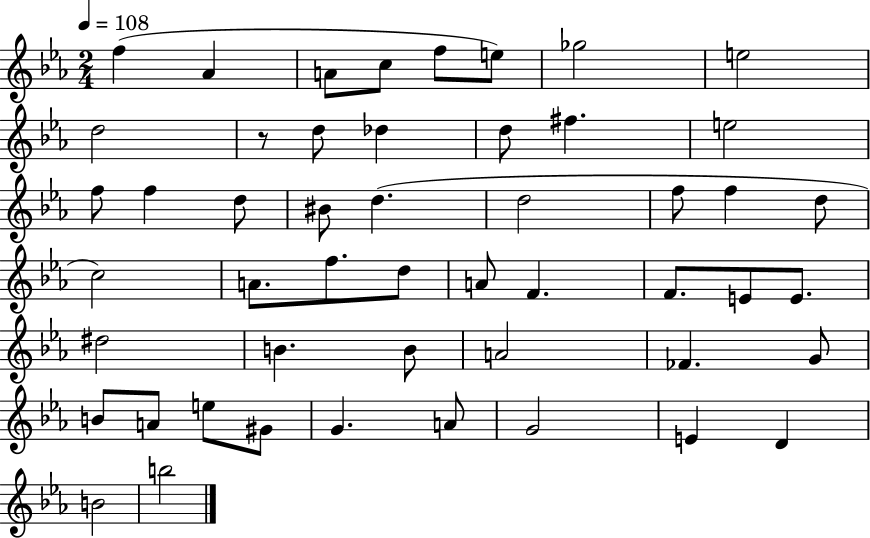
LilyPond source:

{
  \clef treble
  \numericTimeSignature
  \time 2/4
  \key ees \major
  \tempo 4 = 108
  f''4( aes'4 | a'8 c''8 f''8 e''8) | ges''2 | e''2 | \break d''2 | r8 d''8 des''4 | d''8 fis''4. | e''2 | \break f''8 f''4 d''8 | bis'8 d''4.( | d''2 | f''8 f''4 d''8 | \break c''2) | a'8. f''8. d''8 | a'8 f'4. | f'8. e'8 e'8. | \break dis''2 | b'4. b'8 | a'2 | fes'4. g'8 | \break b'8 a'8 e''8 gis'8 | g'4. a'8 | g'2 | e'4 d'4 | \break b'2 | b''2 | \bar "|."
}